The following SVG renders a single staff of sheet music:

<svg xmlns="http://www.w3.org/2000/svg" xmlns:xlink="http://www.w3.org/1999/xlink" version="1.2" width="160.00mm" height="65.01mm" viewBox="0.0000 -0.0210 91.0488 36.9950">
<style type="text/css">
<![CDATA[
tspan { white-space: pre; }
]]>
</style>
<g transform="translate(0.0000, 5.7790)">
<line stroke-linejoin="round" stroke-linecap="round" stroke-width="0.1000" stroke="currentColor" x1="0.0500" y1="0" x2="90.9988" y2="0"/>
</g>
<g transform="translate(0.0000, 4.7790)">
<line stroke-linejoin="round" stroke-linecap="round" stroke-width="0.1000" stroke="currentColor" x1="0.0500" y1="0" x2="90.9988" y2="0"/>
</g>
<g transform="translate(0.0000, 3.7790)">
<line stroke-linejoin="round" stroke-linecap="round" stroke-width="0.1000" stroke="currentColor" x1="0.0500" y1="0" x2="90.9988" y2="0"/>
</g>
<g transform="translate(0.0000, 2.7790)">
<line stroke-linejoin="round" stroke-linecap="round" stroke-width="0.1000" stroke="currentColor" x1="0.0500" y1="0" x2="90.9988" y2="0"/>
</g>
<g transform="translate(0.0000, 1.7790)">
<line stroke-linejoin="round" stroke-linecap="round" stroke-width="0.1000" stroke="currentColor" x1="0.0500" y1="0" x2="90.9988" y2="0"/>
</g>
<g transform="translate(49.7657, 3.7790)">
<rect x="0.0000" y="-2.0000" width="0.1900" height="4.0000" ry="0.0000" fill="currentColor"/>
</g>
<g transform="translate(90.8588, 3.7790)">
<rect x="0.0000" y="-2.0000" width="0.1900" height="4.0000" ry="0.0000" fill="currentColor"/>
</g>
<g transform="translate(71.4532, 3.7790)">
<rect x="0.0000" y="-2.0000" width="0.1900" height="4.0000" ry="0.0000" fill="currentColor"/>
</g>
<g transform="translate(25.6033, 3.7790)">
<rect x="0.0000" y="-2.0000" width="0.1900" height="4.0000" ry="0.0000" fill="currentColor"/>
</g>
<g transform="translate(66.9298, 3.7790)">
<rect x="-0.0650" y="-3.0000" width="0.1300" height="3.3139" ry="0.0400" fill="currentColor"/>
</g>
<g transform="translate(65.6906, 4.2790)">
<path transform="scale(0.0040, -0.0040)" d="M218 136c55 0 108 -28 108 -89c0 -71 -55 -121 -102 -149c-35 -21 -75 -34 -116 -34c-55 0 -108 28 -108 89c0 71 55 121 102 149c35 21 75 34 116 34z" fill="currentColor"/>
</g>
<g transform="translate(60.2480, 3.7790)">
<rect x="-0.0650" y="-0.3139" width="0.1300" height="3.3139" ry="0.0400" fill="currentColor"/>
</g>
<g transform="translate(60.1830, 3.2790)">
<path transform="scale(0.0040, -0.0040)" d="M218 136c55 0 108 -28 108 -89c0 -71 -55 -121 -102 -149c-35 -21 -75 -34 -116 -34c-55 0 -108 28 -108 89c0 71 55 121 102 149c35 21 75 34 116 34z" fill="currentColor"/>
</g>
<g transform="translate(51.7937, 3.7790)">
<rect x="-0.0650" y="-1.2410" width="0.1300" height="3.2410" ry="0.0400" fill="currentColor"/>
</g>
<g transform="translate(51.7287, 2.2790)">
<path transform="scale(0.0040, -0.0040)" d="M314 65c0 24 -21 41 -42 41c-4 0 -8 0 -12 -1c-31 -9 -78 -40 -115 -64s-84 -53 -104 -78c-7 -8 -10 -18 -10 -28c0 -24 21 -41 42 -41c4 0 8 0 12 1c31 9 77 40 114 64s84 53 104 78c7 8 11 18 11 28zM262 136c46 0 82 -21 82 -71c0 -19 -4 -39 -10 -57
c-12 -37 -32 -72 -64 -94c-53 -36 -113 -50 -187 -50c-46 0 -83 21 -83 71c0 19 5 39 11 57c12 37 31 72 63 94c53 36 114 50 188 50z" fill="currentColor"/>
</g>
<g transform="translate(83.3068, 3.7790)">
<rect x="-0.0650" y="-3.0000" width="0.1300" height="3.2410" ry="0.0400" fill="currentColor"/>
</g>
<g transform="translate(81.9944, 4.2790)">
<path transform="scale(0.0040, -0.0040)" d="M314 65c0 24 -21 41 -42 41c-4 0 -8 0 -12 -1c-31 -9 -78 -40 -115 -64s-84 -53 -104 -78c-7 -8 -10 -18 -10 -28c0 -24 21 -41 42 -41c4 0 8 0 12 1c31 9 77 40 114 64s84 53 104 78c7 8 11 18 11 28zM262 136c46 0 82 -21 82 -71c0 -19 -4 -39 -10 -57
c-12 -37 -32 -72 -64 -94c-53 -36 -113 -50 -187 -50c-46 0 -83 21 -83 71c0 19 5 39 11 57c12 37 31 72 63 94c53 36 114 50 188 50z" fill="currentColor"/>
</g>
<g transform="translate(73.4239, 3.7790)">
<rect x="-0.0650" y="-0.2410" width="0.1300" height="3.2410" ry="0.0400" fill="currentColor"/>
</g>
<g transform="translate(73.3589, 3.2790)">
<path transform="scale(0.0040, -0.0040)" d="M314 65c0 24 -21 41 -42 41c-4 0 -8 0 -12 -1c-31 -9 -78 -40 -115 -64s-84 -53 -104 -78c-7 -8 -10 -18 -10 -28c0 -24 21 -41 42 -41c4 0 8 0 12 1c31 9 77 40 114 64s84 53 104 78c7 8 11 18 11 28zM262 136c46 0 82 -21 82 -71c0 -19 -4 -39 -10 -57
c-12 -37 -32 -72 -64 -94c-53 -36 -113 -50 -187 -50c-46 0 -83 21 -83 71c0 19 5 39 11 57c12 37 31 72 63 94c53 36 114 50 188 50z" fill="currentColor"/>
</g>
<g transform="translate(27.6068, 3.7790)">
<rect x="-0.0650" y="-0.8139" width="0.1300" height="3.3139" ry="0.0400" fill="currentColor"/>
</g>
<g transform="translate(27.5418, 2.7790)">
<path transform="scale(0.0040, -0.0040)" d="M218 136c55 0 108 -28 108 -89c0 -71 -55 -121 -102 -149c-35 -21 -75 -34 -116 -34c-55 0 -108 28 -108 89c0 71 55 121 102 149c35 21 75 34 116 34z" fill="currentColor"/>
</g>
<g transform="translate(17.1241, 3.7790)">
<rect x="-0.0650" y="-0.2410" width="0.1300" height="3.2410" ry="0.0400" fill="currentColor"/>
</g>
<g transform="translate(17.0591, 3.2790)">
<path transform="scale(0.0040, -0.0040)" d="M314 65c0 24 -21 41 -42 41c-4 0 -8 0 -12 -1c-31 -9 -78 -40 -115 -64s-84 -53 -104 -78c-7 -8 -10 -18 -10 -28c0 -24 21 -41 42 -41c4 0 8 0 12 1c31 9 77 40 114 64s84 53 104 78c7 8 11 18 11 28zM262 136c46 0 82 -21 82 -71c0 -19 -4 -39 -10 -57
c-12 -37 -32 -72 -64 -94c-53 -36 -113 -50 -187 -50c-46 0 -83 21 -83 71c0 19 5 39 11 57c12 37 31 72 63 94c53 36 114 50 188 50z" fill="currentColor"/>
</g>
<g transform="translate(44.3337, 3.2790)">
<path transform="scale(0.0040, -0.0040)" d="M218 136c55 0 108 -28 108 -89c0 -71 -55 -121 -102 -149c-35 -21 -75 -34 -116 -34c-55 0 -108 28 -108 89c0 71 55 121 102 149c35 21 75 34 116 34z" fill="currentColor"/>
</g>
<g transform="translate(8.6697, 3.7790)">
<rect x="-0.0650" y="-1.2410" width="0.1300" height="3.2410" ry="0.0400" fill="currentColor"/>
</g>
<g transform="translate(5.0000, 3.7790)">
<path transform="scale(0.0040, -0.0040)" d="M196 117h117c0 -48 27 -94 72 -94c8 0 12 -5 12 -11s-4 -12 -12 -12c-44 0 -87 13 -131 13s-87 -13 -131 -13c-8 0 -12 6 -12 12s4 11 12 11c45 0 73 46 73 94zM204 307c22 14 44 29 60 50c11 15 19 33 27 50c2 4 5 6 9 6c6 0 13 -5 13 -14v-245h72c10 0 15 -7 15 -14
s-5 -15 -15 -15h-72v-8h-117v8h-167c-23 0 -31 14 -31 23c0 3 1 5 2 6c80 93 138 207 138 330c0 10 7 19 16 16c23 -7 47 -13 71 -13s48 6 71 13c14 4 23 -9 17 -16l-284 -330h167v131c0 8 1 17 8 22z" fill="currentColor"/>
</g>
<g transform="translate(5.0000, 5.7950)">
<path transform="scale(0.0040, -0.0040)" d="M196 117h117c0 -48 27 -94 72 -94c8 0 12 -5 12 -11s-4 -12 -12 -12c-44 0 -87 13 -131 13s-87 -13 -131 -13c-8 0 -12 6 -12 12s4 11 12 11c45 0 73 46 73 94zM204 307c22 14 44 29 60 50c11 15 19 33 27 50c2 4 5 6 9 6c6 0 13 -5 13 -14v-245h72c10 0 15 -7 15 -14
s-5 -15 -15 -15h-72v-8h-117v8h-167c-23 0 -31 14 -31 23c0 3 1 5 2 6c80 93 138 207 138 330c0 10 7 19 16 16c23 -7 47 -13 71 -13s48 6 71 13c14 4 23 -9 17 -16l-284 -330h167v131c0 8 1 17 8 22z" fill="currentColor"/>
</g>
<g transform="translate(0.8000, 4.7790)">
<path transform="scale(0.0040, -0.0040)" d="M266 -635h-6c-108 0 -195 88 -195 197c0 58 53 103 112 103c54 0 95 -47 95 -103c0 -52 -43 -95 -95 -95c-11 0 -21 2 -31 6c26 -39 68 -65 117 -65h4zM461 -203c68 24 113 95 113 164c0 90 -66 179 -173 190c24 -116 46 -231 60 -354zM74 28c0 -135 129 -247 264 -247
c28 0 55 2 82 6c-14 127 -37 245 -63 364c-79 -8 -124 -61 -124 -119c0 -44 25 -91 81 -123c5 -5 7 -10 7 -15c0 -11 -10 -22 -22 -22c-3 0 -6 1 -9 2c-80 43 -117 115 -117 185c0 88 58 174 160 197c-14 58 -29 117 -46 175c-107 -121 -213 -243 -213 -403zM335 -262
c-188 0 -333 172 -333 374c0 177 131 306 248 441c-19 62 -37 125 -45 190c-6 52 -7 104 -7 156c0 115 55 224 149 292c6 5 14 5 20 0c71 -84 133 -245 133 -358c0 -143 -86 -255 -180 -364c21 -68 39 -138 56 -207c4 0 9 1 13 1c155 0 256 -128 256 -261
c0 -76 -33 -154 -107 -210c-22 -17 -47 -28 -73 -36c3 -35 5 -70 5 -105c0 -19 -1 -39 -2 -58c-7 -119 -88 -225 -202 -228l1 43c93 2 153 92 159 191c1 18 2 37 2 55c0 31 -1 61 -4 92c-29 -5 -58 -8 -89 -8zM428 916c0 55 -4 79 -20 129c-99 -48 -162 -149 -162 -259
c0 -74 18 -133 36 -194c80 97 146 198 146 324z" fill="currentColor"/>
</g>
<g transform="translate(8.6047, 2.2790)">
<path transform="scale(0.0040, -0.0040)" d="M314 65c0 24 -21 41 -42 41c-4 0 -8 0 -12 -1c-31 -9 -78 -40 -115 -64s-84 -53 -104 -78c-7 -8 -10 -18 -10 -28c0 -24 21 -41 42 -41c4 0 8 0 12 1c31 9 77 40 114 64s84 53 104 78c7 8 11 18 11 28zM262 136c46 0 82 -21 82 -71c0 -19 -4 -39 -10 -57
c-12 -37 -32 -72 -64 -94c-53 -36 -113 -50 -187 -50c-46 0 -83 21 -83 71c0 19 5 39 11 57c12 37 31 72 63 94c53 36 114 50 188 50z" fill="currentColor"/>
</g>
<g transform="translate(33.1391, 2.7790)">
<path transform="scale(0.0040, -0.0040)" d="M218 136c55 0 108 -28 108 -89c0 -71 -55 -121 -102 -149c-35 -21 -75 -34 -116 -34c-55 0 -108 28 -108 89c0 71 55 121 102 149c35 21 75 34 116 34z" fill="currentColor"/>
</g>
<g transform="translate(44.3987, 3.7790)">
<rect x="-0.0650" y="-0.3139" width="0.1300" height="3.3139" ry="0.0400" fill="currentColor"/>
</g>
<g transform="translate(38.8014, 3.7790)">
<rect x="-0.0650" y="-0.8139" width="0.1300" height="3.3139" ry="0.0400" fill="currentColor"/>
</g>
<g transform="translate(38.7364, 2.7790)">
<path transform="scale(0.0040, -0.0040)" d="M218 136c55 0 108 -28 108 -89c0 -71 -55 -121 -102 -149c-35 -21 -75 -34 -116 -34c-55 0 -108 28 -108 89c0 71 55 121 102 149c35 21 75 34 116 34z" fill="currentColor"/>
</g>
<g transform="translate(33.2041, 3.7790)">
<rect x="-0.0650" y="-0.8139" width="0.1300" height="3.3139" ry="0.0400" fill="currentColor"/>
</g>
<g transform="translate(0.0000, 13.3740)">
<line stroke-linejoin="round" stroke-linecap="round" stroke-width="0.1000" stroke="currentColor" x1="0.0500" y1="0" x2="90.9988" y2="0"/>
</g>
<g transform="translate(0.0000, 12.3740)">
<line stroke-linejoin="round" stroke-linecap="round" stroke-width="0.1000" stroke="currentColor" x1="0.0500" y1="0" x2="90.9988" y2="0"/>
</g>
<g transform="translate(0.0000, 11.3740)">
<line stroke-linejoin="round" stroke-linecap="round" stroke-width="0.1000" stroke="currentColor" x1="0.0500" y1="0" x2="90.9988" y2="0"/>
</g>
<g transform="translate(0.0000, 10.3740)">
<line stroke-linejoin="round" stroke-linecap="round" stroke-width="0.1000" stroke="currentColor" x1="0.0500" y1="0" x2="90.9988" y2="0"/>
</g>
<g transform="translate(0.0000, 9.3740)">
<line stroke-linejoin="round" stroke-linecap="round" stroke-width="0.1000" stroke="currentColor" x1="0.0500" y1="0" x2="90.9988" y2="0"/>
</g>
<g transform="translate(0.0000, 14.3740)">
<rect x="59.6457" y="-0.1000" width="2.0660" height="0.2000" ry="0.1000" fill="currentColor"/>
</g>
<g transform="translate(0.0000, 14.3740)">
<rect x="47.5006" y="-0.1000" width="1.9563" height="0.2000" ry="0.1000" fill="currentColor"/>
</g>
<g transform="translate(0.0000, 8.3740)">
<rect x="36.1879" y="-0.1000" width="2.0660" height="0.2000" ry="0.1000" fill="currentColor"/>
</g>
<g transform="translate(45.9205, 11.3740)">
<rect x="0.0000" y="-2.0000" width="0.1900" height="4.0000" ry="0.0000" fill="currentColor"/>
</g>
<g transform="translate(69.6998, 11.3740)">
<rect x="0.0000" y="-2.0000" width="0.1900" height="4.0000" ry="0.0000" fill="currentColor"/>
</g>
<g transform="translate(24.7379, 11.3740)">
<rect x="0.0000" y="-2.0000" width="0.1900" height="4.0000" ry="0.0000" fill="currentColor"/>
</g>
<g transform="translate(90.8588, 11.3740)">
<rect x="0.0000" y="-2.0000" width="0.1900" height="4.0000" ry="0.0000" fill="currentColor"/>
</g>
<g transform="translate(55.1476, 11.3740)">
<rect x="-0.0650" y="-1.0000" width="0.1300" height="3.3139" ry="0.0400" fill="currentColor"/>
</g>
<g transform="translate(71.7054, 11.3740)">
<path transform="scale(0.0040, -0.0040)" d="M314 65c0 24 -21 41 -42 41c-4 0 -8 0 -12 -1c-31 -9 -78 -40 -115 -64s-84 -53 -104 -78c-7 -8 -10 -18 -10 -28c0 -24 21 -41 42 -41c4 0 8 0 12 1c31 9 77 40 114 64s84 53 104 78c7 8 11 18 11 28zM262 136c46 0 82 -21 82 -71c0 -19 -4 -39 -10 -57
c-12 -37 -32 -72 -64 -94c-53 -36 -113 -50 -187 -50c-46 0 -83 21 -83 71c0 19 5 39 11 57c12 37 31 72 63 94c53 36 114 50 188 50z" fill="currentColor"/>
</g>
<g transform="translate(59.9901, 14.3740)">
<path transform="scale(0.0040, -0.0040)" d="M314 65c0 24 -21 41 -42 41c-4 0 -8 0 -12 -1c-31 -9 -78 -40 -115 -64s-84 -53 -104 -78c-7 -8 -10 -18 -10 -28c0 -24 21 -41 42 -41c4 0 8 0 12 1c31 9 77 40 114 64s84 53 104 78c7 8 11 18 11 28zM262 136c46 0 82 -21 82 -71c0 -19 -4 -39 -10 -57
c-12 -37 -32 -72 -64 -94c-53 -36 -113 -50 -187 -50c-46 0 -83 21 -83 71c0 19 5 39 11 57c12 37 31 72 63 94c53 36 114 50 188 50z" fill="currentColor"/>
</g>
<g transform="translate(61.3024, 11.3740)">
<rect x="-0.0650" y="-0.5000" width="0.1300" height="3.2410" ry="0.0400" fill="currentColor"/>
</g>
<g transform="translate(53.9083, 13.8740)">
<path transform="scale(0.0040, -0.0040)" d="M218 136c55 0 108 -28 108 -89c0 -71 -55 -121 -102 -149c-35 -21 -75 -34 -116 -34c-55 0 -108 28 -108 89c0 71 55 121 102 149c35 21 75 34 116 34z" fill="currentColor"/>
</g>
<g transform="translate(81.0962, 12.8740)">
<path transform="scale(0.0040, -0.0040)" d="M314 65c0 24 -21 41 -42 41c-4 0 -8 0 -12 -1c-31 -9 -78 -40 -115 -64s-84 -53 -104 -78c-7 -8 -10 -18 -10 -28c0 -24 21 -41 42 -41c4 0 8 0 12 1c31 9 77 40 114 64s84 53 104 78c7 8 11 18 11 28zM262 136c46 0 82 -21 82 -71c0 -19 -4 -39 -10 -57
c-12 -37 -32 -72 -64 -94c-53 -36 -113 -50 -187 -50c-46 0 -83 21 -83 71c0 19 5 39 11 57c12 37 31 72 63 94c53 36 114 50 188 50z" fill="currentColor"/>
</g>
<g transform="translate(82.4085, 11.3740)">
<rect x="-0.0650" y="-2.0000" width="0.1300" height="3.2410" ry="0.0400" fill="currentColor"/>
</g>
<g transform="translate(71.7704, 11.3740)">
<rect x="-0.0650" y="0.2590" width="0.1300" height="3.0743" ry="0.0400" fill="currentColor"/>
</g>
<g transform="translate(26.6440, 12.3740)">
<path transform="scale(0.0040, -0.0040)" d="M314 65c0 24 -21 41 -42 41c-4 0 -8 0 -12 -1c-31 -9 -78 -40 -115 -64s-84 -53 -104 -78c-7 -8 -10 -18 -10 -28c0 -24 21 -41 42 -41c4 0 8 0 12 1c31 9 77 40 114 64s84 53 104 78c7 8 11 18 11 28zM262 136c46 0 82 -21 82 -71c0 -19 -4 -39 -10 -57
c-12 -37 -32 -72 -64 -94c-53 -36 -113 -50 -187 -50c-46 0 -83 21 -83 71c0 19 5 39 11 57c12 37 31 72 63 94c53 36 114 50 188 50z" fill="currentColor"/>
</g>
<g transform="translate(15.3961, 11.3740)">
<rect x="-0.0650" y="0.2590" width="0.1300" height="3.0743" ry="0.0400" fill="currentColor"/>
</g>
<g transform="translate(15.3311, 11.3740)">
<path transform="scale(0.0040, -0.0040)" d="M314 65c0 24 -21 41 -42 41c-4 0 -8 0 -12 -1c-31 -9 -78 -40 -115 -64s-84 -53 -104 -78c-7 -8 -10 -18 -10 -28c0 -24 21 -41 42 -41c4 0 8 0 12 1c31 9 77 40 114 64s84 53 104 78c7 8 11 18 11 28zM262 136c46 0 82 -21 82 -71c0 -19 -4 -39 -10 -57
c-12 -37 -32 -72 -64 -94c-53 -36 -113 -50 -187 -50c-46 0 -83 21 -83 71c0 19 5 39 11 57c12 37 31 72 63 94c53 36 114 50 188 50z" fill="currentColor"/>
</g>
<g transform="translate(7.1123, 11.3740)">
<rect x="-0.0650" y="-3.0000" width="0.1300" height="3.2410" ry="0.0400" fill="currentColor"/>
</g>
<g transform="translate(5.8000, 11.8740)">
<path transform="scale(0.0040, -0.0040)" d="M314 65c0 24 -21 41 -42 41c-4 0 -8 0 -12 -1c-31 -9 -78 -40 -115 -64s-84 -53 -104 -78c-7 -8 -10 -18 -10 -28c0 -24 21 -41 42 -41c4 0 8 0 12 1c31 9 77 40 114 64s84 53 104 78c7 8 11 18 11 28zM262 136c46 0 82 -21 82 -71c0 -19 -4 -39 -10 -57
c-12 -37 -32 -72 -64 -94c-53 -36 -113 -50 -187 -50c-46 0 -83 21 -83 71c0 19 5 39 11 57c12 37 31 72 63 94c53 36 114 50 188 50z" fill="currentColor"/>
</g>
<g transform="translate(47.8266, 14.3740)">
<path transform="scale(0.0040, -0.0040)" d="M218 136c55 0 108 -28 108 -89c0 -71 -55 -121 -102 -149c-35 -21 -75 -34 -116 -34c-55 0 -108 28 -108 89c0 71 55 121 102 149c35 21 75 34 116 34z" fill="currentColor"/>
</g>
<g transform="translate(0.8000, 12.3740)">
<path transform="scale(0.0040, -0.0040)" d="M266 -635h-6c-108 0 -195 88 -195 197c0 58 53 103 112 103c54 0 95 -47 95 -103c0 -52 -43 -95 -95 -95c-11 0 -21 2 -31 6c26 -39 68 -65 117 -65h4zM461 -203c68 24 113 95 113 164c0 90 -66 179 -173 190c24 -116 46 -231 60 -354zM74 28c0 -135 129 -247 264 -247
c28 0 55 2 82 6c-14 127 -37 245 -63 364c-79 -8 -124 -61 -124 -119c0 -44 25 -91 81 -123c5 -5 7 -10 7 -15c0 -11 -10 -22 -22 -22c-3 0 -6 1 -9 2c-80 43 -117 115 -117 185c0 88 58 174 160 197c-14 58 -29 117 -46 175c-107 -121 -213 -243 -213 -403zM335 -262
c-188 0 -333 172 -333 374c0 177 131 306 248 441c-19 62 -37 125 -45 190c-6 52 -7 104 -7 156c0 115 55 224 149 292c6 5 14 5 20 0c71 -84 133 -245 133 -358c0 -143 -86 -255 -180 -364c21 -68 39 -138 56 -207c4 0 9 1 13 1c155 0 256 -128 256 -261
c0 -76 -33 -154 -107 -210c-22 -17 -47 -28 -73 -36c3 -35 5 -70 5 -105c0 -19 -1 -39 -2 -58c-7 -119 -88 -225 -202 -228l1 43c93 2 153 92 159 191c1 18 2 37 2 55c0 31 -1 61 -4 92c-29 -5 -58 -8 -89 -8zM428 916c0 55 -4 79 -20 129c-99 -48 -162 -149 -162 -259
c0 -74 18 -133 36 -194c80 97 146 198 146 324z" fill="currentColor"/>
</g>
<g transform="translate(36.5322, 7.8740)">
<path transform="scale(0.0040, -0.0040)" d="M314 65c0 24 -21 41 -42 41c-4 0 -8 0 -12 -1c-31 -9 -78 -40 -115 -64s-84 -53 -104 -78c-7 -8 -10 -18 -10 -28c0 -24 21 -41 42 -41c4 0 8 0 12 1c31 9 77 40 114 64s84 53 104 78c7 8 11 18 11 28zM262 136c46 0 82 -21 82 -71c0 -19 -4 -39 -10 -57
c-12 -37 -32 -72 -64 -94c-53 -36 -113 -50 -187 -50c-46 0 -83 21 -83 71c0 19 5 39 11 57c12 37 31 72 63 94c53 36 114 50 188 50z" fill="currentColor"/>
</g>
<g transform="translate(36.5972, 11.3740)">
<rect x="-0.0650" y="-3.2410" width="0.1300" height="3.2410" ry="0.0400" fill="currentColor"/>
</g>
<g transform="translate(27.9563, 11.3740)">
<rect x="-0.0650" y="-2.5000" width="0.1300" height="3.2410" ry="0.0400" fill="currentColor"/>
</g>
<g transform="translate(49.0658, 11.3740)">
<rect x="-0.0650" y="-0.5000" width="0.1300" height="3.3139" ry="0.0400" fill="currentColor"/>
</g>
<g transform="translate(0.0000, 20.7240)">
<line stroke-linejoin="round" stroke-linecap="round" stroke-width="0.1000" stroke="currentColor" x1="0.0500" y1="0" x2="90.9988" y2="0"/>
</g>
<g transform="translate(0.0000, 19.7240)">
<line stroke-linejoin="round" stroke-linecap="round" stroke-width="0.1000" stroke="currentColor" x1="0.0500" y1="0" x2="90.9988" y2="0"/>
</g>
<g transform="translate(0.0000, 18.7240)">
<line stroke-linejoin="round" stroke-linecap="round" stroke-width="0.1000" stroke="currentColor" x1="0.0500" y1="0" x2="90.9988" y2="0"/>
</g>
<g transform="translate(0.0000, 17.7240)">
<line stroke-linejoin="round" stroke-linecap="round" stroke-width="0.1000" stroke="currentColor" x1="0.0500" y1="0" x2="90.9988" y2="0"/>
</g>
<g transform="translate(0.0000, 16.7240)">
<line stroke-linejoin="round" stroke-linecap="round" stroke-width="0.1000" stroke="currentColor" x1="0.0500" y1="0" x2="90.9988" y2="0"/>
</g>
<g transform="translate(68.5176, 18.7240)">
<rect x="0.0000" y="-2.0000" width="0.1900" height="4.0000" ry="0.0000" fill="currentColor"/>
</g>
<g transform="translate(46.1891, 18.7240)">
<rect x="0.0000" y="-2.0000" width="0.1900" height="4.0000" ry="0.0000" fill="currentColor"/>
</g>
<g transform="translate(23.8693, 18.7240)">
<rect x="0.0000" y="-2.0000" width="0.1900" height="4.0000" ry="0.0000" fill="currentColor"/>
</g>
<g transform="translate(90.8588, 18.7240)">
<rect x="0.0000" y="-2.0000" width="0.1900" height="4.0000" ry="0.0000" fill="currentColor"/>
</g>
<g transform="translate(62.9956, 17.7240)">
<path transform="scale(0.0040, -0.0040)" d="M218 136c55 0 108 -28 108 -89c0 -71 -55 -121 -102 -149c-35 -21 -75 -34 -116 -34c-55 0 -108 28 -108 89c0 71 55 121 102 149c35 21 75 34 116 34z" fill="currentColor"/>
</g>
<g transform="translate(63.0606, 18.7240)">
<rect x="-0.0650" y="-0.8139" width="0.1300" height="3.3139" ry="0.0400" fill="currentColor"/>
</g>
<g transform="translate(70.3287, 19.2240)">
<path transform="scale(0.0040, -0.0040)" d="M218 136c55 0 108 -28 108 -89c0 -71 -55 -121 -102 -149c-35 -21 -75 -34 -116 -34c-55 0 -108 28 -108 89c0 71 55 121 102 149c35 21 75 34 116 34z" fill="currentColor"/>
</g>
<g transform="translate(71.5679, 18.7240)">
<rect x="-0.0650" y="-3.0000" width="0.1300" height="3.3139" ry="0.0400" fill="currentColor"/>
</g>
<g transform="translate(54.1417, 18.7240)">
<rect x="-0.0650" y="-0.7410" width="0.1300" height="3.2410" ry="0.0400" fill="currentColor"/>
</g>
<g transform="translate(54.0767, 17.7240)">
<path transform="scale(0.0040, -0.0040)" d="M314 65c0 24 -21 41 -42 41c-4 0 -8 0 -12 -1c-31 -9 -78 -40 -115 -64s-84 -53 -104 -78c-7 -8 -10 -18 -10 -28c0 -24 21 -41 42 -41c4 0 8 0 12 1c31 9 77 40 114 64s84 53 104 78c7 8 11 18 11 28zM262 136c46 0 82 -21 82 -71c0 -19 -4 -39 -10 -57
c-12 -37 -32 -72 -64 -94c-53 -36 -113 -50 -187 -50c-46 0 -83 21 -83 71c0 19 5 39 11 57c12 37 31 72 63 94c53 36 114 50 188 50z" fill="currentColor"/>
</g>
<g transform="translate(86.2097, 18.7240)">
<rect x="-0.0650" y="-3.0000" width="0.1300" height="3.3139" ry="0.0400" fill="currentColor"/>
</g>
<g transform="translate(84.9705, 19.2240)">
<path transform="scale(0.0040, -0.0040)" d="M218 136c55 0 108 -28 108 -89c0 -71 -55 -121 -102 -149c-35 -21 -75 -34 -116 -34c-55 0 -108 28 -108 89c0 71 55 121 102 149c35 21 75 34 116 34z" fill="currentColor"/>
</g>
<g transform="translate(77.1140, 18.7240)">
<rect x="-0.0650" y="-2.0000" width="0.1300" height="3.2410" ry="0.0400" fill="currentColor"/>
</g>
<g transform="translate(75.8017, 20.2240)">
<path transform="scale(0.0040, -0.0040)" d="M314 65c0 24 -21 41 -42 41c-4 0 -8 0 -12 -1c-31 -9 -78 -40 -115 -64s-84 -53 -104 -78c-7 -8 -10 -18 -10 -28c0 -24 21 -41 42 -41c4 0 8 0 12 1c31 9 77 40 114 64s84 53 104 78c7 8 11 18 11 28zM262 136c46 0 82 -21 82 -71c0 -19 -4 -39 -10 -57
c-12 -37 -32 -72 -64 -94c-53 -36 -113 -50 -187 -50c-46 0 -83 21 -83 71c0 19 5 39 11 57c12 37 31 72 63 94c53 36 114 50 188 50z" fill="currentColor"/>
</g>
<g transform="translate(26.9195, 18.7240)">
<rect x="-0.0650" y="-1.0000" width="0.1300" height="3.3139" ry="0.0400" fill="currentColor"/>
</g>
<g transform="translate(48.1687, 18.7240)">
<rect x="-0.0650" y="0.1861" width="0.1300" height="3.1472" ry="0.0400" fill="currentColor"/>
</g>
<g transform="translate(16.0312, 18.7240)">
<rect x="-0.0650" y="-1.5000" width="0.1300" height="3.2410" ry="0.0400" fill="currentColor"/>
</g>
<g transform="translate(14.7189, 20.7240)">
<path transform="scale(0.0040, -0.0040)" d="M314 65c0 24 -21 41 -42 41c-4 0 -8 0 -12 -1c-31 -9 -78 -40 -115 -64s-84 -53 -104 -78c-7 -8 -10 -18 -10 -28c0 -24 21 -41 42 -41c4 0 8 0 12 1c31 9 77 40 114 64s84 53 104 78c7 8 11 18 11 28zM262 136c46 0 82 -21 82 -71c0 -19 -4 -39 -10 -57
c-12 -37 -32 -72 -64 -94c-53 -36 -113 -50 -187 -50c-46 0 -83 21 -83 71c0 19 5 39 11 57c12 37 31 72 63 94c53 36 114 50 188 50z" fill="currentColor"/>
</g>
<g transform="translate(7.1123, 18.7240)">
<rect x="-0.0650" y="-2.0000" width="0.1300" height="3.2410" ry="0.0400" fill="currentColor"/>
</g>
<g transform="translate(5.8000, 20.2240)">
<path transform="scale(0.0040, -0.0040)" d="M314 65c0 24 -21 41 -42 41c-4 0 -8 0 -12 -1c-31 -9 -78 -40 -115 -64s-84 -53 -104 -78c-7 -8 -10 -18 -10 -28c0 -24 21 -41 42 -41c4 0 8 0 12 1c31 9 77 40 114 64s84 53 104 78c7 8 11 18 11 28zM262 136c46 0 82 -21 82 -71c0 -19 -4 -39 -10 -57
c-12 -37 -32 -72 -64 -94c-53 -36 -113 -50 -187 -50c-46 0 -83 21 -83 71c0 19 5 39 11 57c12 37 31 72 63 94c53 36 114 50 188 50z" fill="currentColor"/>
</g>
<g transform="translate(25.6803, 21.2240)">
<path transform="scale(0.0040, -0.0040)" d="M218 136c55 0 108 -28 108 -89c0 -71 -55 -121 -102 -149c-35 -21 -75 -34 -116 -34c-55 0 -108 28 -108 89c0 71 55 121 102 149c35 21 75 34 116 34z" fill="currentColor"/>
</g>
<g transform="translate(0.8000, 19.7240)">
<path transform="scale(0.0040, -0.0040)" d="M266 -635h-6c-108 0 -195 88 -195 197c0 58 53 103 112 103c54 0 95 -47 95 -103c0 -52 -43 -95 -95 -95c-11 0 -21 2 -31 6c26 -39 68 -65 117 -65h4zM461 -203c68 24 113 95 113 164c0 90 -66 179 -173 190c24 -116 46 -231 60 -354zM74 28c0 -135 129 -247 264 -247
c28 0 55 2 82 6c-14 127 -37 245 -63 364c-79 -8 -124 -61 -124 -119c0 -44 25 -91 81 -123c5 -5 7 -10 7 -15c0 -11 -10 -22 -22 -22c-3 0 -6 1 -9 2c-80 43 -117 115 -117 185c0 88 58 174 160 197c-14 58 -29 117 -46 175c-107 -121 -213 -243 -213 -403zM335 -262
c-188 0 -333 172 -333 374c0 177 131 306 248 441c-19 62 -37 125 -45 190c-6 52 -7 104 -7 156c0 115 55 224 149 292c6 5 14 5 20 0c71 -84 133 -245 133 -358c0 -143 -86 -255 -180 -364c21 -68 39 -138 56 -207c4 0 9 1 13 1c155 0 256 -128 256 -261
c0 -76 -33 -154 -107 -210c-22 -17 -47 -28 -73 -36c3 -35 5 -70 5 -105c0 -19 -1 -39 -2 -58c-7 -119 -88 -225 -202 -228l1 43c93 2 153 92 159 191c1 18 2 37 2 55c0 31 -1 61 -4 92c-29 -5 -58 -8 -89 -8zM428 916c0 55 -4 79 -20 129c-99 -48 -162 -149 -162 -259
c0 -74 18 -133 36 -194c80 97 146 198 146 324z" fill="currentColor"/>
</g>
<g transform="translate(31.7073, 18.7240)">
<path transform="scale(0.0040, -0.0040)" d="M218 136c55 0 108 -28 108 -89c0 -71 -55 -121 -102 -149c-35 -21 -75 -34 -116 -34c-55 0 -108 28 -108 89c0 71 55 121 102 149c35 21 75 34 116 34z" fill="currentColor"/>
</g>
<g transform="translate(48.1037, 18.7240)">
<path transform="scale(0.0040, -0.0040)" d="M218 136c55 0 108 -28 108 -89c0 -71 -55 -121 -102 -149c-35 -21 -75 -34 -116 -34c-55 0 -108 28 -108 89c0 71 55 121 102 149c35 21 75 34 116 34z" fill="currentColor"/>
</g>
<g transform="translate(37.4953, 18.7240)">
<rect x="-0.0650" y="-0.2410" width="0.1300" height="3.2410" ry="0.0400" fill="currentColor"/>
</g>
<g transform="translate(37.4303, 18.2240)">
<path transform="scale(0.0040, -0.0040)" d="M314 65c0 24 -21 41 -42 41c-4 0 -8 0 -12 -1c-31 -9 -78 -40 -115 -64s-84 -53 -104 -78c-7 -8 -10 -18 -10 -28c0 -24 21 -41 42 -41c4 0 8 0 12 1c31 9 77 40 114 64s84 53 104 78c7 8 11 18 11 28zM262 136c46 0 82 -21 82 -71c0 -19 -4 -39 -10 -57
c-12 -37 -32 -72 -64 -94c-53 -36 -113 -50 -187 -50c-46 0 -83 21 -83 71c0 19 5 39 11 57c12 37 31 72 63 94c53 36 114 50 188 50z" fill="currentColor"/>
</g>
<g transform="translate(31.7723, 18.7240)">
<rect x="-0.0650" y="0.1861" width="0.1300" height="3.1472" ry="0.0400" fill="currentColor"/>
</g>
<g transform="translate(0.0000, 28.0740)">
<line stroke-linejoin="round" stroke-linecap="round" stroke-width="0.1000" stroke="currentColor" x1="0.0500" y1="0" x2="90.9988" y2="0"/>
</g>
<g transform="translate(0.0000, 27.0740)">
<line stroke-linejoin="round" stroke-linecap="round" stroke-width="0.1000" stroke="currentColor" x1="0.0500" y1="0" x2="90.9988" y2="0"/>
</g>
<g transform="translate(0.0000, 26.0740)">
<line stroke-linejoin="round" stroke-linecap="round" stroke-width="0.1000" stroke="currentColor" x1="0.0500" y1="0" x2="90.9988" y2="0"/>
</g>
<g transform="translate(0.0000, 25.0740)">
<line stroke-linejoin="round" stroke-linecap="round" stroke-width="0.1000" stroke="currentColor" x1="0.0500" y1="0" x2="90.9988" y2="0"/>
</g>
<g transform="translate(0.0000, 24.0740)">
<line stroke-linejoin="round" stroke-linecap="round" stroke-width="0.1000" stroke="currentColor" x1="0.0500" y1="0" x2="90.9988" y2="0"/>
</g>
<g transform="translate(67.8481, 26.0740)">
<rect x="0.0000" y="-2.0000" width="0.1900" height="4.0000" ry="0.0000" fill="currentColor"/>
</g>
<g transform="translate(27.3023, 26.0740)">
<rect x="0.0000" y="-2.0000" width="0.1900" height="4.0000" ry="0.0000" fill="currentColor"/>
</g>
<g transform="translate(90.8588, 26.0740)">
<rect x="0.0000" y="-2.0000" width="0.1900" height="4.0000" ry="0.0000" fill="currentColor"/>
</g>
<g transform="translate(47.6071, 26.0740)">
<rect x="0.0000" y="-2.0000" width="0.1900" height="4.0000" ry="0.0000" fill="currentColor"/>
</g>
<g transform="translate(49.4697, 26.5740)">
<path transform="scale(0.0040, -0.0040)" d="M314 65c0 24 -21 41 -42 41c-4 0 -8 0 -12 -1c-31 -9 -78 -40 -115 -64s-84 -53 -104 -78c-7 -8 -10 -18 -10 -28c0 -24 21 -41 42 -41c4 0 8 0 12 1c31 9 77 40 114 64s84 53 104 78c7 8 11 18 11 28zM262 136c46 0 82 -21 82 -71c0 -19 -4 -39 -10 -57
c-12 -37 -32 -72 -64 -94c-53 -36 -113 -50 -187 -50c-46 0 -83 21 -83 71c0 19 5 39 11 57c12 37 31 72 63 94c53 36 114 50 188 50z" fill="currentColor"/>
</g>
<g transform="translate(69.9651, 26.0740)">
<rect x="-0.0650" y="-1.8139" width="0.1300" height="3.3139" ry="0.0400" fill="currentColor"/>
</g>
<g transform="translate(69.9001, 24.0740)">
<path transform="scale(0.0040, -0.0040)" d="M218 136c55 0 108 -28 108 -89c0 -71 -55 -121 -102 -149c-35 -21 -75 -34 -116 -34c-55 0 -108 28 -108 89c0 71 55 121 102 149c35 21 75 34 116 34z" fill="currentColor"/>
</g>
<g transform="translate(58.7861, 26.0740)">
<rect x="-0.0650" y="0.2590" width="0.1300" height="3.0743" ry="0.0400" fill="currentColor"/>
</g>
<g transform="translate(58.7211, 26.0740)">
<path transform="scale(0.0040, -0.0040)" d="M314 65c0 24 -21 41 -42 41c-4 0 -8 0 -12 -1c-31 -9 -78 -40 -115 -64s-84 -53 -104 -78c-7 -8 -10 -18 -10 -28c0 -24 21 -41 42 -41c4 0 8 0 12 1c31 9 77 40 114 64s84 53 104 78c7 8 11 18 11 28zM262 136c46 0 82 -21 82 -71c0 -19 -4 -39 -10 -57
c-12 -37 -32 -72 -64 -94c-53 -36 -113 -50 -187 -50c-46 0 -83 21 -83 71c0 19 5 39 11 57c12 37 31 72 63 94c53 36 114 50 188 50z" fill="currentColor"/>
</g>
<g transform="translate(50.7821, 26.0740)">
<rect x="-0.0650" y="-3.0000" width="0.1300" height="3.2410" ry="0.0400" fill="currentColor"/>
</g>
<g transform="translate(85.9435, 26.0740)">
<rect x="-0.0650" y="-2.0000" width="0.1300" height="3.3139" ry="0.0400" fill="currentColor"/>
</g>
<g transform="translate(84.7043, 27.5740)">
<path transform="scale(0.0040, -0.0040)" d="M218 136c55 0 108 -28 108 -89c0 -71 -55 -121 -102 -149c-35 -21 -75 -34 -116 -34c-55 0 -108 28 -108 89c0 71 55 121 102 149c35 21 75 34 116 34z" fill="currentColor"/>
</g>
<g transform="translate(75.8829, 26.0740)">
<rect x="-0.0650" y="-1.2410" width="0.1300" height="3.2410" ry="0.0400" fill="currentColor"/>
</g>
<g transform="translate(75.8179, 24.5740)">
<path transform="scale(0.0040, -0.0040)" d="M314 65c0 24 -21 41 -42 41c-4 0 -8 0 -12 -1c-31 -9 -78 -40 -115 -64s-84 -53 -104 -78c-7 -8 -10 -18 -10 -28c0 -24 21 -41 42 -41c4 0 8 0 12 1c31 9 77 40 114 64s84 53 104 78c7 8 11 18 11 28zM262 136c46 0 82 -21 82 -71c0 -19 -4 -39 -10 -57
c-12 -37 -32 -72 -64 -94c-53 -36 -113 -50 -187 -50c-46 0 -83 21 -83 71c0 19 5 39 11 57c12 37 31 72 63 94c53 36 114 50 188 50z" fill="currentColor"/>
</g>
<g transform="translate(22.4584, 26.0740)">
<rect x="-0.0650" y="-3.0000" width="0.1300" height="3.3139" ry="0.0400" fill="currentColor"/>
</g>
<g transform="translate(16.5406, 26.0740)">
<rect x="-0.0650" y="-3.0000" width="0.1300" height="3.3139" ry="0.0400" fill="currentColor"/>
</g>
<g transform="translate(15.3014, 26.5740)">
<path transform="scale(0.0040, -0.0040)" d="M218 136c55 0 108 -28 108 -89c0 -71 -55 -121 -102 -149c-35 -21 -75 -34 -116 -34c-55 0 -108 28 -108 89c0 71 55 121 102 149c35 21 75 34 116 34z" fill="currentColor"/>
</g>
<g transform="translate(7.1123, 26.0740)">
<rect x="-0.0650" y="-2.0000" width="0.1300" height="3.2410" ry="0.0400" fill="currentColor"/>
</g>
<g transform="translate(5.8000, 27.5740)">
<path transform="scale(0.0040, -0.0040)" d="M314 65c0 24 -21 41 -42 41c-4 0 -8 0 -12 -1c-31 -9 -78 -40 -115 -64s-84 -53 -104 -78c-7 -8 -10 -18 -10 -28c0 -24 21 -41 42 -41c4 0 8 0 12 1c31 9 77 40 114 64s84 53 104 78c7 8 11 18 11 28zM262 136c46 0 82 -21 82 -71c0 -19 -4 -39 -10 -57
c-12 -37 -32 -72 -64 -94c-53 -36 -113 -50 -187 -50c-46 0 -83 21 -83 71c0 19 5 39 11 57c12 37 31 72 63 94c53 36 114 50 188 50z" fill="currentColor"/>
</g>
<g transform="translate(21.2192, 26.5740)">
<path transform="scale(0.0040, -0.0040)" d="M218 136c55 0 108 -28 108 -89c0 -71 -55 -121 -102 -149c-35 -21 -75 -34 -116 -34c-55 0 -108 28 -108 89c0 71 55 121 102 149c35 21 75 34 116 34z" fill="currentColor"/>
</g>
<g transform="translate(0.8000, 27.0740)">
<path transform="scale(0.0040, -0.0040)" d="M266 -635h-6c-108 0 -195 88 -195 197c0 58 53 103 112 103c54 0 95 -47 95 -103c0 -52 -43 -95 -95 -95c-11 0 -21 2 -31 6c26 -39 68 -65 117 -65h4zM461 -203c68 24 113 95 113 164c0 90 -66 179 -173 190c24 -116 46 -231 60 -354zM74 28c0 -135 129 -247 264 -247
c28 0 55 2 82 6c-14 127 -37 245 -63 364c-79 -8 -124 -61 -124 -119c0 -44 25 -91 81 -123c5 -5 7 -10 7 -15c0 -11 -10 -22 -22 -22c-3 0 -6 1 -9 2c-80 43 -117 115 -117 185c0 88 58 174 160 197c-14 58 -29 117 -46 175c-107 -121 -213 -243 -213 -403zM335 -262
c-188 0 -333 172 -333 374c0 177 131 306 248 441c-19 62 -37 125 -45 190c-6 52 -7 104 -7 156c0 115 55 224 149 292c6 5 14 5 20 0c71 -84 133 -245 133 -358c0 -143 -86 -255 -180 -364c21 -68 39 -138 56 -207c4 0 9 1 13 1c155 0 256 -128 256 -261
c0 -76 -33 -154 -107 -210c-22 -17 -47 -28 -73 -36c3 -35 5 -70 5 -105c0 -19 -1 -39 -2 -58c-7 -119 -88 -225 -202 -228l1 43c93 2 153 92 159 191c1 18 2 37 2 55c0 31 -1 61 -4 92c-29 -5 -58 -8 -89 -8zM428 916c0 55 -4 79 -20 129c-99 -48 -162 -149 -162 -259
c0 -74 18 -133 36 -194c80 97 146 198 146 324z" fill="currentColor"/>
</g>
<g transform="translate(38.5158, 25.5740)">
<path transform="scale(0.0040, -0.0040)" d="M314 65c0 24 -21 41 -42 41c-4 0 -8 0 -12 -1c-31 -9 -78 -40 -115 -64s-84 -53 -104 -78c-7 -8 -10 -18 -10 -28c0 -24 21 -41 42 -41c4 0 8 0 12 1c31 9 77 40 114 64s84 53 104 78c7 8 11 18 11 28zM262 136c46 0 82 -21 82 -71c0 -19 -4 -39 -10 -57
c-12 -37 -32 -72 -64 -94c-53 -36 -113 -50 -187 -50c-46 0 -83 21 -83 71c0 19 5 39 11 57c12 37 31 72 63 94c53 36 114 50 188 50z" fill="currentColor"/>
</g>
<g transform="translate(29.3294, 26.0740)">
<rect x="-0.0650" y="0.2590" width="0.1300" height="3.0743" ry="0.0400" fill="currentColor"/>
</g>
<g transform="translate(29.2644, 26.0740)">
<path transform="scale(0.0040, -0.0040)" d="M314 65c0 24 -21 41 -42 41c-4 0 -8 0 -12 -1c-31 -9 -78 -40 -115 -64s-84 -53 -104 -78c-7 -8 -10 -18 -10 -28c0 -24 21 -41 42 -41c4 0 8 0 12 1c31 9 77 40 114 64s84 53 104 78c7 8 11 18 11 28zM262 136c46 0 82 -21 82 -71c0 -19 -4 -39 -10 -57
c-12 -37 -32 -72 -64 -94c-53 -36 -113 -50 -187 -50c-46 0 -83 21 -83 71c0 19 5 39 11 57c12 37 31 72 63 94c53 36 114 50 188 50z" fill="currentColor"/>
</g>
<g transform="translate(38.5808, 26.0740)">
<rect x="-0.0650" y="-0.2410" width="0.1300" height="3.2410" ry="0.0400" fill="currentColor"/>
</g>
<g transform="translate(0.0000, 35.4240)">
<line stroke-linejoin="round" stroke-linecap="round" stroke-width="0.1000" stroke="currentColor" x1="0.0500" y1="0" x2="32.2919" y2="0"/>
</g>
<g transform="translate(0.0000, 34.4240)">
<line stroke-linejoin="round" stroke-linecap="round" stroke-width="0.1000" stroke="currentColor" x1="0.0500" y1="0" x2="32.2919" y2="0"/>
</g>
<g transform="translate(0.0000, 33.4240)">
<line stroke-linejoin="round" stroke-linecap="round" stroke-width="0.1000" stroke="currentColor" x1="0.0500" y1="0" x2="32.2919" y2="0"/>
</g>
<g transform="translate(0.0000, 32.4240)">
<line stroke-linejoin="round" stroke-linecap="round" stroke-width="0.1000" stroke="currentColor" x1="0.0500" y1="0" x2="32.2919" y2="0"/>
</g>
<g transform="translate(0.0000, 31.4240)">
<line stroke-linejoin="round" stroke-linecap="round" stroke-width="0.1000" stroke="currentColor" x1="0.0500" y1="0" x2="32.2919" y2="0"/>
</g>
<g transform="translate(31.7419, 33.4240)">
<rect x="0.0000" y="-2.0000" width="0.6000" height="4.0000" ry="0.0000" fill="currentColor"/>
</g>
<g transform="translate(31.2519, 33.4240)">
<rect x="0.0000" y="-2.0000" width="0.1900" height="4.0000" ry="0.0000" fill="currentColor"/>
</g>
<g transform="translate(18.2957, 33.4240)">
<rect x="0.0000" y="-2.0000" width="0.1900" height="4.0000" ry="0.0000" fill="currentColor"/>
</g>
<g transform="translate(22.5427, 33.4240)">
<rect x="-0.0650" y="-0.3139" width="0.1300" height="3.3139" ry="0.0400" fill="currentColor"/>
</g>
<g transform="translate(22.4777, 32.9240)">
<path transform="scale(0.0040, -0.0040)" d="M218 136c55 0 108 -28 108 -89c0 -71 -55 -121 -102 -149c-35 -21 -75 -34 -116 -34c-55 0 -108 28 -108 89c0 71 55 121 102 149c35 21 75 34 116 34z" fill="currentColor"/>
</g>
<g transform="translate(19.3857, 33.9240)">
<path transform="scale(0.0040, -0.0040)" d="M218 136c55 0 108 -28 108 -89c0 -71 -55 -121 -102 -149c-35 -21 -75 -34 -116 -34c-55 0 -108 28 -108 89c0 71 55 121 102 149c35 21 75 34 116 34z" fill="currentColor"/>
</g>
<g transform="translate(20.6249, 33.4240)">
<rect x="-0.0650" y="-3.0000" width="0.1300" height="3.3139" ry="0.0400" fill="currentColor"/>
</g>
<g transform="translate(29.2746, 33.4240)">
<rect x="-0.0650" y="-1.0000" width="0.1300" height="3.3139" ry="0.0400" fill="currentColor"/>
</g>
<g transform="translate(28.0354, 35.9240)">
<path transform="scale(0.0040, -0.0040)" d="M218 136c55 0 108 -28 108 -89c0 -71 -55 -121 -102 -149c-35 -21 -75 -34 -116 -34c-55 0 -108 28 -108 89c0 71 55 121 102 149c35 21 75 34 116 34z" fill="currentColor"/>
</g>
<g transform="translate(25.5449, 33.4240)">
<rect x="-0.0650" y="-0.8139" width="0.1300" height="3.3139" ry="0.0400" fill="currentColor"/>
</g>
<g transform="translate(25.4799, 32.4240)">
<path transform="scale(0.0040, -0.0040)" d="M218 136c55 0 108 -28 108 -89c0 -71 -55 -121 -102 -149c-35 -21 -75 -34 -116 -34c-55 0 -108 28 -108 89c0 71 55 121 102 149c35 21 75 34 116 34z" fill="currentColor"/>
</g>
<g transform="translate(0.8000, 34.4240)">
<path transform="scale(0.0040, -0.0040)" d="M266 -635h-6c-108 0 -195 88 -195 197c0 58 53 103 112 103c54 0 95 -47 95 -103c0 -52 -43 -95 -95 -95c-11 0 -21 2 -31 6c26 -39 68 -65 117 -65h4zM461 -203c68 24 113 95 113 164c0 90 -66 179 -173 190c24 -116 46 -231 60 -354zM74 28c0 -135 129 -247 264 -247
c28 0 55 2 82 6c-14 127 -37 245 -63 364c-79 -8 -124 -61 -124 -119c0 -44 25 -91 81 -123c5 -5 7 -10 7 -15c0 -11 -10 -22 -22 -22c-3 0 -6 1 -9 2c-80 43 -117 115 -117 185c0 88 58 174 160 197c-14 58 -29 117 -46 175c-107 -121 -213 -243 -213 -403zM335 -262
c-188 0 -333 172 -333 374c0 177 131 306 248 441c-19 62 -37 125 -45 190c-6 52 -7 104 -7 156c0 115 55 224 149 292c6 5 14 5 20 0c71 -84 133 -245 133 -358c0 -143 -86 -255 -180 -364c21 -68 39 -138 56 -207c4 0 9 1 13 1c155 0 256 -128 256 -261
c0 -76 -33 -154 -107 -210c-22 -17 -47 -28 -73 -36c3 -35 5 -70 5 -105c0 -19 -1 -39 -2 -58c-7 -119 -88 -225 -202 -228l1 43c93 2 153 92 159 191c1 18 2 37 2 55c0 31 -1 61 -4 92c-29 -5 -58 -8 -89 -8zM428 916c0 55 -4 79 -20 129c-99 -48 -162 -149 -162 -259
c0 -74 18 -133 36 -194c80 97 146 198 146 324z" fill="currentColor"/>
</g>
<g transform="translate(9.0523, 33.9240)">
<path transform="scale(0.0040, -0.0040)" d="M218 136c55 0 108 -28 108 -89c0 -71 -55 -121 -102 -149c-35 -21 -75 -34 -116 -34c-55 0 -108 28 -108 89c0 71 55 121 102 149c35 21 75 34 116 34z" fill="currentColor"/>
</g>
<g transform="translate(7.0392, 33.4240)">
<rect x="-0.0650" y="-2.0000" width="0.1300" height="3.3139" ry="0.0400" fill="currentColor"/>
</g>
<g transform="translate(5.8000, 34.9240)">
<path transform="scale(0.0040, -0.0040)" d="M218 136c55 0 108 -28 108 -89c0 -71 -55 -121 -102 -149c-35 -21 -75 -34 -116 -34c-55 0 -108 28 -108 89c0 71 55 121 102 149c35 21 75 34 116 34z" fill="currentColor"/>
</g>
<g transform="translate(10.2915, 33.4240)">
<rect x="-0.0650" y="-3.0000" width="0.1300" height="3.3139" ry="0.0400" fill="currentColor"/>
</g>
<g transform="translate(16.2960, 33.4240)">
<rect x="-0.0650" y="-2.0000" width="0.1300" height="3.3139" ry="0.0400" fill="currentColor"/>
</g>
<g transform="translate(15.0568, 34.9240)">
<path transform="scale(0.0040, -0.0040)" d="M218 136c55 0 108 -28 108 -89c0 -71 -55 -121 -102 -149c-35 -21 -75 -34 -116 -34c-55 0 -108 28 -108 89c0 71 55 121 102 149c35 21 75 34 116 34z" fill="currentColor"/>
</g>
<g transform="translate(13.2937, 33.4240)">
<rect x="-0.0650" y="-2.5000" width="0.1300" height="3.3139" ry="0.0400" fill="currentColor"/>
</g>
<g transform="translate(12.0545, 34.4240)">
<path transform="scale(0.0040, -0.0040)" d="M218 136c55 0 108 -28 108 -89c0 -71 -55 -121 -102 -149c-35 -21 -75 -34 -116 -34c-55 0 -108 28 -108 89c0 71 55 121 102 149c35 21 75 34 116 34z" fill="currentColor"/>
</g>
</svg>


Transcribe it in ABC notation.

X:1
T:
M:4/4
L:1/8
K:C
e4 c4 | d2 d2 d2 c2 | e4 c2 A2 | c4 A4 |
A4 B4 | G4 b4 | C2 D2 C4 | B4 F4 |
F4 E4 | D2 B2 c4 | B2 d4 d2 | A2 F4 A2 |
F4 A2 A2 | B4 c4 | A4 B4 | f2 e4 F2 |
F2 A2 G2 F2 | A2 c2 d2 D2 |]